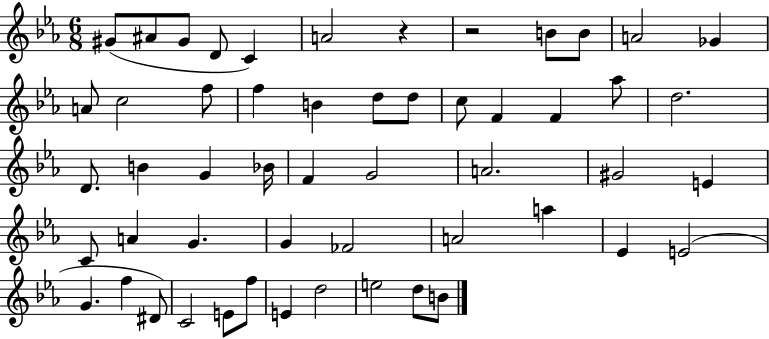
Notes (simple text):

G#4/e A#4/e G#4/e D4/e C4/q A4/h R/q R/h B4/e B4/e A4/h Gb4/q A4/e C5/h F5/e F5/q B4/q D5/e D5/e C5/e F4/q F4/q Ab5/e D5/h. D4/e. B4/q G4/q Bb4/s F4/q G4/h A4/h. G#4/h E4/q C4/e A4/q G4/q. G4/q Fb4/h A4/h A5/q Eb4/q E4/h G4/q. F5/q D#4/e C4/h E4/e F5/e E4/q D5/h E5/h D5/e B4/e